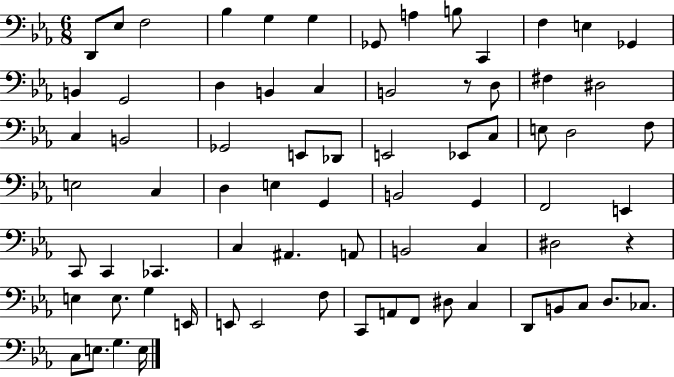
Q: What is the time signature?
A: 6/8